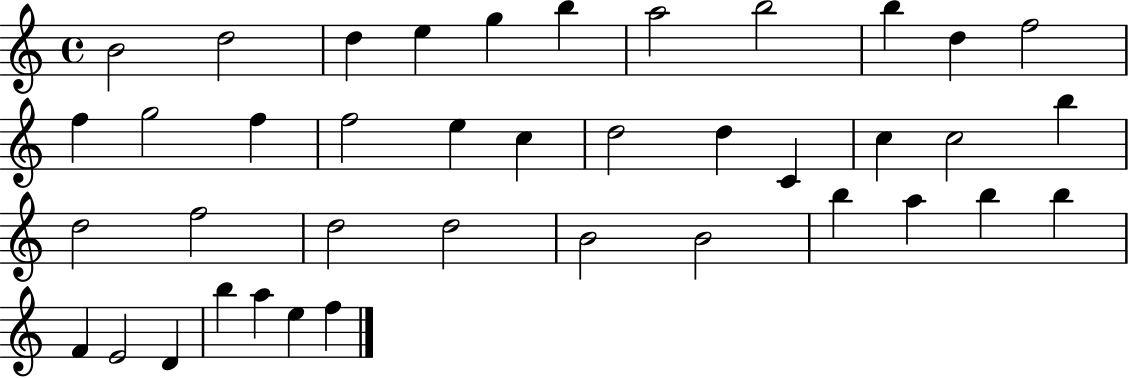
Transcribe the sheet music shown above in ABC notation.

X:1
T:
M:C
L:1/8
K:C
B4 d4 | d2 e2 g2 b2 | a4 b4 | b2 d2 f4 |
f2 g4 f2 | f4 e2 c2 | d4 d2 C2 | c2 c4 b2 |
d4 f4 | d4 d4 | B4 B4 | b2 a2 b2 b2 |
F2 E4 D2 | b2 a2 e2 f2 |]